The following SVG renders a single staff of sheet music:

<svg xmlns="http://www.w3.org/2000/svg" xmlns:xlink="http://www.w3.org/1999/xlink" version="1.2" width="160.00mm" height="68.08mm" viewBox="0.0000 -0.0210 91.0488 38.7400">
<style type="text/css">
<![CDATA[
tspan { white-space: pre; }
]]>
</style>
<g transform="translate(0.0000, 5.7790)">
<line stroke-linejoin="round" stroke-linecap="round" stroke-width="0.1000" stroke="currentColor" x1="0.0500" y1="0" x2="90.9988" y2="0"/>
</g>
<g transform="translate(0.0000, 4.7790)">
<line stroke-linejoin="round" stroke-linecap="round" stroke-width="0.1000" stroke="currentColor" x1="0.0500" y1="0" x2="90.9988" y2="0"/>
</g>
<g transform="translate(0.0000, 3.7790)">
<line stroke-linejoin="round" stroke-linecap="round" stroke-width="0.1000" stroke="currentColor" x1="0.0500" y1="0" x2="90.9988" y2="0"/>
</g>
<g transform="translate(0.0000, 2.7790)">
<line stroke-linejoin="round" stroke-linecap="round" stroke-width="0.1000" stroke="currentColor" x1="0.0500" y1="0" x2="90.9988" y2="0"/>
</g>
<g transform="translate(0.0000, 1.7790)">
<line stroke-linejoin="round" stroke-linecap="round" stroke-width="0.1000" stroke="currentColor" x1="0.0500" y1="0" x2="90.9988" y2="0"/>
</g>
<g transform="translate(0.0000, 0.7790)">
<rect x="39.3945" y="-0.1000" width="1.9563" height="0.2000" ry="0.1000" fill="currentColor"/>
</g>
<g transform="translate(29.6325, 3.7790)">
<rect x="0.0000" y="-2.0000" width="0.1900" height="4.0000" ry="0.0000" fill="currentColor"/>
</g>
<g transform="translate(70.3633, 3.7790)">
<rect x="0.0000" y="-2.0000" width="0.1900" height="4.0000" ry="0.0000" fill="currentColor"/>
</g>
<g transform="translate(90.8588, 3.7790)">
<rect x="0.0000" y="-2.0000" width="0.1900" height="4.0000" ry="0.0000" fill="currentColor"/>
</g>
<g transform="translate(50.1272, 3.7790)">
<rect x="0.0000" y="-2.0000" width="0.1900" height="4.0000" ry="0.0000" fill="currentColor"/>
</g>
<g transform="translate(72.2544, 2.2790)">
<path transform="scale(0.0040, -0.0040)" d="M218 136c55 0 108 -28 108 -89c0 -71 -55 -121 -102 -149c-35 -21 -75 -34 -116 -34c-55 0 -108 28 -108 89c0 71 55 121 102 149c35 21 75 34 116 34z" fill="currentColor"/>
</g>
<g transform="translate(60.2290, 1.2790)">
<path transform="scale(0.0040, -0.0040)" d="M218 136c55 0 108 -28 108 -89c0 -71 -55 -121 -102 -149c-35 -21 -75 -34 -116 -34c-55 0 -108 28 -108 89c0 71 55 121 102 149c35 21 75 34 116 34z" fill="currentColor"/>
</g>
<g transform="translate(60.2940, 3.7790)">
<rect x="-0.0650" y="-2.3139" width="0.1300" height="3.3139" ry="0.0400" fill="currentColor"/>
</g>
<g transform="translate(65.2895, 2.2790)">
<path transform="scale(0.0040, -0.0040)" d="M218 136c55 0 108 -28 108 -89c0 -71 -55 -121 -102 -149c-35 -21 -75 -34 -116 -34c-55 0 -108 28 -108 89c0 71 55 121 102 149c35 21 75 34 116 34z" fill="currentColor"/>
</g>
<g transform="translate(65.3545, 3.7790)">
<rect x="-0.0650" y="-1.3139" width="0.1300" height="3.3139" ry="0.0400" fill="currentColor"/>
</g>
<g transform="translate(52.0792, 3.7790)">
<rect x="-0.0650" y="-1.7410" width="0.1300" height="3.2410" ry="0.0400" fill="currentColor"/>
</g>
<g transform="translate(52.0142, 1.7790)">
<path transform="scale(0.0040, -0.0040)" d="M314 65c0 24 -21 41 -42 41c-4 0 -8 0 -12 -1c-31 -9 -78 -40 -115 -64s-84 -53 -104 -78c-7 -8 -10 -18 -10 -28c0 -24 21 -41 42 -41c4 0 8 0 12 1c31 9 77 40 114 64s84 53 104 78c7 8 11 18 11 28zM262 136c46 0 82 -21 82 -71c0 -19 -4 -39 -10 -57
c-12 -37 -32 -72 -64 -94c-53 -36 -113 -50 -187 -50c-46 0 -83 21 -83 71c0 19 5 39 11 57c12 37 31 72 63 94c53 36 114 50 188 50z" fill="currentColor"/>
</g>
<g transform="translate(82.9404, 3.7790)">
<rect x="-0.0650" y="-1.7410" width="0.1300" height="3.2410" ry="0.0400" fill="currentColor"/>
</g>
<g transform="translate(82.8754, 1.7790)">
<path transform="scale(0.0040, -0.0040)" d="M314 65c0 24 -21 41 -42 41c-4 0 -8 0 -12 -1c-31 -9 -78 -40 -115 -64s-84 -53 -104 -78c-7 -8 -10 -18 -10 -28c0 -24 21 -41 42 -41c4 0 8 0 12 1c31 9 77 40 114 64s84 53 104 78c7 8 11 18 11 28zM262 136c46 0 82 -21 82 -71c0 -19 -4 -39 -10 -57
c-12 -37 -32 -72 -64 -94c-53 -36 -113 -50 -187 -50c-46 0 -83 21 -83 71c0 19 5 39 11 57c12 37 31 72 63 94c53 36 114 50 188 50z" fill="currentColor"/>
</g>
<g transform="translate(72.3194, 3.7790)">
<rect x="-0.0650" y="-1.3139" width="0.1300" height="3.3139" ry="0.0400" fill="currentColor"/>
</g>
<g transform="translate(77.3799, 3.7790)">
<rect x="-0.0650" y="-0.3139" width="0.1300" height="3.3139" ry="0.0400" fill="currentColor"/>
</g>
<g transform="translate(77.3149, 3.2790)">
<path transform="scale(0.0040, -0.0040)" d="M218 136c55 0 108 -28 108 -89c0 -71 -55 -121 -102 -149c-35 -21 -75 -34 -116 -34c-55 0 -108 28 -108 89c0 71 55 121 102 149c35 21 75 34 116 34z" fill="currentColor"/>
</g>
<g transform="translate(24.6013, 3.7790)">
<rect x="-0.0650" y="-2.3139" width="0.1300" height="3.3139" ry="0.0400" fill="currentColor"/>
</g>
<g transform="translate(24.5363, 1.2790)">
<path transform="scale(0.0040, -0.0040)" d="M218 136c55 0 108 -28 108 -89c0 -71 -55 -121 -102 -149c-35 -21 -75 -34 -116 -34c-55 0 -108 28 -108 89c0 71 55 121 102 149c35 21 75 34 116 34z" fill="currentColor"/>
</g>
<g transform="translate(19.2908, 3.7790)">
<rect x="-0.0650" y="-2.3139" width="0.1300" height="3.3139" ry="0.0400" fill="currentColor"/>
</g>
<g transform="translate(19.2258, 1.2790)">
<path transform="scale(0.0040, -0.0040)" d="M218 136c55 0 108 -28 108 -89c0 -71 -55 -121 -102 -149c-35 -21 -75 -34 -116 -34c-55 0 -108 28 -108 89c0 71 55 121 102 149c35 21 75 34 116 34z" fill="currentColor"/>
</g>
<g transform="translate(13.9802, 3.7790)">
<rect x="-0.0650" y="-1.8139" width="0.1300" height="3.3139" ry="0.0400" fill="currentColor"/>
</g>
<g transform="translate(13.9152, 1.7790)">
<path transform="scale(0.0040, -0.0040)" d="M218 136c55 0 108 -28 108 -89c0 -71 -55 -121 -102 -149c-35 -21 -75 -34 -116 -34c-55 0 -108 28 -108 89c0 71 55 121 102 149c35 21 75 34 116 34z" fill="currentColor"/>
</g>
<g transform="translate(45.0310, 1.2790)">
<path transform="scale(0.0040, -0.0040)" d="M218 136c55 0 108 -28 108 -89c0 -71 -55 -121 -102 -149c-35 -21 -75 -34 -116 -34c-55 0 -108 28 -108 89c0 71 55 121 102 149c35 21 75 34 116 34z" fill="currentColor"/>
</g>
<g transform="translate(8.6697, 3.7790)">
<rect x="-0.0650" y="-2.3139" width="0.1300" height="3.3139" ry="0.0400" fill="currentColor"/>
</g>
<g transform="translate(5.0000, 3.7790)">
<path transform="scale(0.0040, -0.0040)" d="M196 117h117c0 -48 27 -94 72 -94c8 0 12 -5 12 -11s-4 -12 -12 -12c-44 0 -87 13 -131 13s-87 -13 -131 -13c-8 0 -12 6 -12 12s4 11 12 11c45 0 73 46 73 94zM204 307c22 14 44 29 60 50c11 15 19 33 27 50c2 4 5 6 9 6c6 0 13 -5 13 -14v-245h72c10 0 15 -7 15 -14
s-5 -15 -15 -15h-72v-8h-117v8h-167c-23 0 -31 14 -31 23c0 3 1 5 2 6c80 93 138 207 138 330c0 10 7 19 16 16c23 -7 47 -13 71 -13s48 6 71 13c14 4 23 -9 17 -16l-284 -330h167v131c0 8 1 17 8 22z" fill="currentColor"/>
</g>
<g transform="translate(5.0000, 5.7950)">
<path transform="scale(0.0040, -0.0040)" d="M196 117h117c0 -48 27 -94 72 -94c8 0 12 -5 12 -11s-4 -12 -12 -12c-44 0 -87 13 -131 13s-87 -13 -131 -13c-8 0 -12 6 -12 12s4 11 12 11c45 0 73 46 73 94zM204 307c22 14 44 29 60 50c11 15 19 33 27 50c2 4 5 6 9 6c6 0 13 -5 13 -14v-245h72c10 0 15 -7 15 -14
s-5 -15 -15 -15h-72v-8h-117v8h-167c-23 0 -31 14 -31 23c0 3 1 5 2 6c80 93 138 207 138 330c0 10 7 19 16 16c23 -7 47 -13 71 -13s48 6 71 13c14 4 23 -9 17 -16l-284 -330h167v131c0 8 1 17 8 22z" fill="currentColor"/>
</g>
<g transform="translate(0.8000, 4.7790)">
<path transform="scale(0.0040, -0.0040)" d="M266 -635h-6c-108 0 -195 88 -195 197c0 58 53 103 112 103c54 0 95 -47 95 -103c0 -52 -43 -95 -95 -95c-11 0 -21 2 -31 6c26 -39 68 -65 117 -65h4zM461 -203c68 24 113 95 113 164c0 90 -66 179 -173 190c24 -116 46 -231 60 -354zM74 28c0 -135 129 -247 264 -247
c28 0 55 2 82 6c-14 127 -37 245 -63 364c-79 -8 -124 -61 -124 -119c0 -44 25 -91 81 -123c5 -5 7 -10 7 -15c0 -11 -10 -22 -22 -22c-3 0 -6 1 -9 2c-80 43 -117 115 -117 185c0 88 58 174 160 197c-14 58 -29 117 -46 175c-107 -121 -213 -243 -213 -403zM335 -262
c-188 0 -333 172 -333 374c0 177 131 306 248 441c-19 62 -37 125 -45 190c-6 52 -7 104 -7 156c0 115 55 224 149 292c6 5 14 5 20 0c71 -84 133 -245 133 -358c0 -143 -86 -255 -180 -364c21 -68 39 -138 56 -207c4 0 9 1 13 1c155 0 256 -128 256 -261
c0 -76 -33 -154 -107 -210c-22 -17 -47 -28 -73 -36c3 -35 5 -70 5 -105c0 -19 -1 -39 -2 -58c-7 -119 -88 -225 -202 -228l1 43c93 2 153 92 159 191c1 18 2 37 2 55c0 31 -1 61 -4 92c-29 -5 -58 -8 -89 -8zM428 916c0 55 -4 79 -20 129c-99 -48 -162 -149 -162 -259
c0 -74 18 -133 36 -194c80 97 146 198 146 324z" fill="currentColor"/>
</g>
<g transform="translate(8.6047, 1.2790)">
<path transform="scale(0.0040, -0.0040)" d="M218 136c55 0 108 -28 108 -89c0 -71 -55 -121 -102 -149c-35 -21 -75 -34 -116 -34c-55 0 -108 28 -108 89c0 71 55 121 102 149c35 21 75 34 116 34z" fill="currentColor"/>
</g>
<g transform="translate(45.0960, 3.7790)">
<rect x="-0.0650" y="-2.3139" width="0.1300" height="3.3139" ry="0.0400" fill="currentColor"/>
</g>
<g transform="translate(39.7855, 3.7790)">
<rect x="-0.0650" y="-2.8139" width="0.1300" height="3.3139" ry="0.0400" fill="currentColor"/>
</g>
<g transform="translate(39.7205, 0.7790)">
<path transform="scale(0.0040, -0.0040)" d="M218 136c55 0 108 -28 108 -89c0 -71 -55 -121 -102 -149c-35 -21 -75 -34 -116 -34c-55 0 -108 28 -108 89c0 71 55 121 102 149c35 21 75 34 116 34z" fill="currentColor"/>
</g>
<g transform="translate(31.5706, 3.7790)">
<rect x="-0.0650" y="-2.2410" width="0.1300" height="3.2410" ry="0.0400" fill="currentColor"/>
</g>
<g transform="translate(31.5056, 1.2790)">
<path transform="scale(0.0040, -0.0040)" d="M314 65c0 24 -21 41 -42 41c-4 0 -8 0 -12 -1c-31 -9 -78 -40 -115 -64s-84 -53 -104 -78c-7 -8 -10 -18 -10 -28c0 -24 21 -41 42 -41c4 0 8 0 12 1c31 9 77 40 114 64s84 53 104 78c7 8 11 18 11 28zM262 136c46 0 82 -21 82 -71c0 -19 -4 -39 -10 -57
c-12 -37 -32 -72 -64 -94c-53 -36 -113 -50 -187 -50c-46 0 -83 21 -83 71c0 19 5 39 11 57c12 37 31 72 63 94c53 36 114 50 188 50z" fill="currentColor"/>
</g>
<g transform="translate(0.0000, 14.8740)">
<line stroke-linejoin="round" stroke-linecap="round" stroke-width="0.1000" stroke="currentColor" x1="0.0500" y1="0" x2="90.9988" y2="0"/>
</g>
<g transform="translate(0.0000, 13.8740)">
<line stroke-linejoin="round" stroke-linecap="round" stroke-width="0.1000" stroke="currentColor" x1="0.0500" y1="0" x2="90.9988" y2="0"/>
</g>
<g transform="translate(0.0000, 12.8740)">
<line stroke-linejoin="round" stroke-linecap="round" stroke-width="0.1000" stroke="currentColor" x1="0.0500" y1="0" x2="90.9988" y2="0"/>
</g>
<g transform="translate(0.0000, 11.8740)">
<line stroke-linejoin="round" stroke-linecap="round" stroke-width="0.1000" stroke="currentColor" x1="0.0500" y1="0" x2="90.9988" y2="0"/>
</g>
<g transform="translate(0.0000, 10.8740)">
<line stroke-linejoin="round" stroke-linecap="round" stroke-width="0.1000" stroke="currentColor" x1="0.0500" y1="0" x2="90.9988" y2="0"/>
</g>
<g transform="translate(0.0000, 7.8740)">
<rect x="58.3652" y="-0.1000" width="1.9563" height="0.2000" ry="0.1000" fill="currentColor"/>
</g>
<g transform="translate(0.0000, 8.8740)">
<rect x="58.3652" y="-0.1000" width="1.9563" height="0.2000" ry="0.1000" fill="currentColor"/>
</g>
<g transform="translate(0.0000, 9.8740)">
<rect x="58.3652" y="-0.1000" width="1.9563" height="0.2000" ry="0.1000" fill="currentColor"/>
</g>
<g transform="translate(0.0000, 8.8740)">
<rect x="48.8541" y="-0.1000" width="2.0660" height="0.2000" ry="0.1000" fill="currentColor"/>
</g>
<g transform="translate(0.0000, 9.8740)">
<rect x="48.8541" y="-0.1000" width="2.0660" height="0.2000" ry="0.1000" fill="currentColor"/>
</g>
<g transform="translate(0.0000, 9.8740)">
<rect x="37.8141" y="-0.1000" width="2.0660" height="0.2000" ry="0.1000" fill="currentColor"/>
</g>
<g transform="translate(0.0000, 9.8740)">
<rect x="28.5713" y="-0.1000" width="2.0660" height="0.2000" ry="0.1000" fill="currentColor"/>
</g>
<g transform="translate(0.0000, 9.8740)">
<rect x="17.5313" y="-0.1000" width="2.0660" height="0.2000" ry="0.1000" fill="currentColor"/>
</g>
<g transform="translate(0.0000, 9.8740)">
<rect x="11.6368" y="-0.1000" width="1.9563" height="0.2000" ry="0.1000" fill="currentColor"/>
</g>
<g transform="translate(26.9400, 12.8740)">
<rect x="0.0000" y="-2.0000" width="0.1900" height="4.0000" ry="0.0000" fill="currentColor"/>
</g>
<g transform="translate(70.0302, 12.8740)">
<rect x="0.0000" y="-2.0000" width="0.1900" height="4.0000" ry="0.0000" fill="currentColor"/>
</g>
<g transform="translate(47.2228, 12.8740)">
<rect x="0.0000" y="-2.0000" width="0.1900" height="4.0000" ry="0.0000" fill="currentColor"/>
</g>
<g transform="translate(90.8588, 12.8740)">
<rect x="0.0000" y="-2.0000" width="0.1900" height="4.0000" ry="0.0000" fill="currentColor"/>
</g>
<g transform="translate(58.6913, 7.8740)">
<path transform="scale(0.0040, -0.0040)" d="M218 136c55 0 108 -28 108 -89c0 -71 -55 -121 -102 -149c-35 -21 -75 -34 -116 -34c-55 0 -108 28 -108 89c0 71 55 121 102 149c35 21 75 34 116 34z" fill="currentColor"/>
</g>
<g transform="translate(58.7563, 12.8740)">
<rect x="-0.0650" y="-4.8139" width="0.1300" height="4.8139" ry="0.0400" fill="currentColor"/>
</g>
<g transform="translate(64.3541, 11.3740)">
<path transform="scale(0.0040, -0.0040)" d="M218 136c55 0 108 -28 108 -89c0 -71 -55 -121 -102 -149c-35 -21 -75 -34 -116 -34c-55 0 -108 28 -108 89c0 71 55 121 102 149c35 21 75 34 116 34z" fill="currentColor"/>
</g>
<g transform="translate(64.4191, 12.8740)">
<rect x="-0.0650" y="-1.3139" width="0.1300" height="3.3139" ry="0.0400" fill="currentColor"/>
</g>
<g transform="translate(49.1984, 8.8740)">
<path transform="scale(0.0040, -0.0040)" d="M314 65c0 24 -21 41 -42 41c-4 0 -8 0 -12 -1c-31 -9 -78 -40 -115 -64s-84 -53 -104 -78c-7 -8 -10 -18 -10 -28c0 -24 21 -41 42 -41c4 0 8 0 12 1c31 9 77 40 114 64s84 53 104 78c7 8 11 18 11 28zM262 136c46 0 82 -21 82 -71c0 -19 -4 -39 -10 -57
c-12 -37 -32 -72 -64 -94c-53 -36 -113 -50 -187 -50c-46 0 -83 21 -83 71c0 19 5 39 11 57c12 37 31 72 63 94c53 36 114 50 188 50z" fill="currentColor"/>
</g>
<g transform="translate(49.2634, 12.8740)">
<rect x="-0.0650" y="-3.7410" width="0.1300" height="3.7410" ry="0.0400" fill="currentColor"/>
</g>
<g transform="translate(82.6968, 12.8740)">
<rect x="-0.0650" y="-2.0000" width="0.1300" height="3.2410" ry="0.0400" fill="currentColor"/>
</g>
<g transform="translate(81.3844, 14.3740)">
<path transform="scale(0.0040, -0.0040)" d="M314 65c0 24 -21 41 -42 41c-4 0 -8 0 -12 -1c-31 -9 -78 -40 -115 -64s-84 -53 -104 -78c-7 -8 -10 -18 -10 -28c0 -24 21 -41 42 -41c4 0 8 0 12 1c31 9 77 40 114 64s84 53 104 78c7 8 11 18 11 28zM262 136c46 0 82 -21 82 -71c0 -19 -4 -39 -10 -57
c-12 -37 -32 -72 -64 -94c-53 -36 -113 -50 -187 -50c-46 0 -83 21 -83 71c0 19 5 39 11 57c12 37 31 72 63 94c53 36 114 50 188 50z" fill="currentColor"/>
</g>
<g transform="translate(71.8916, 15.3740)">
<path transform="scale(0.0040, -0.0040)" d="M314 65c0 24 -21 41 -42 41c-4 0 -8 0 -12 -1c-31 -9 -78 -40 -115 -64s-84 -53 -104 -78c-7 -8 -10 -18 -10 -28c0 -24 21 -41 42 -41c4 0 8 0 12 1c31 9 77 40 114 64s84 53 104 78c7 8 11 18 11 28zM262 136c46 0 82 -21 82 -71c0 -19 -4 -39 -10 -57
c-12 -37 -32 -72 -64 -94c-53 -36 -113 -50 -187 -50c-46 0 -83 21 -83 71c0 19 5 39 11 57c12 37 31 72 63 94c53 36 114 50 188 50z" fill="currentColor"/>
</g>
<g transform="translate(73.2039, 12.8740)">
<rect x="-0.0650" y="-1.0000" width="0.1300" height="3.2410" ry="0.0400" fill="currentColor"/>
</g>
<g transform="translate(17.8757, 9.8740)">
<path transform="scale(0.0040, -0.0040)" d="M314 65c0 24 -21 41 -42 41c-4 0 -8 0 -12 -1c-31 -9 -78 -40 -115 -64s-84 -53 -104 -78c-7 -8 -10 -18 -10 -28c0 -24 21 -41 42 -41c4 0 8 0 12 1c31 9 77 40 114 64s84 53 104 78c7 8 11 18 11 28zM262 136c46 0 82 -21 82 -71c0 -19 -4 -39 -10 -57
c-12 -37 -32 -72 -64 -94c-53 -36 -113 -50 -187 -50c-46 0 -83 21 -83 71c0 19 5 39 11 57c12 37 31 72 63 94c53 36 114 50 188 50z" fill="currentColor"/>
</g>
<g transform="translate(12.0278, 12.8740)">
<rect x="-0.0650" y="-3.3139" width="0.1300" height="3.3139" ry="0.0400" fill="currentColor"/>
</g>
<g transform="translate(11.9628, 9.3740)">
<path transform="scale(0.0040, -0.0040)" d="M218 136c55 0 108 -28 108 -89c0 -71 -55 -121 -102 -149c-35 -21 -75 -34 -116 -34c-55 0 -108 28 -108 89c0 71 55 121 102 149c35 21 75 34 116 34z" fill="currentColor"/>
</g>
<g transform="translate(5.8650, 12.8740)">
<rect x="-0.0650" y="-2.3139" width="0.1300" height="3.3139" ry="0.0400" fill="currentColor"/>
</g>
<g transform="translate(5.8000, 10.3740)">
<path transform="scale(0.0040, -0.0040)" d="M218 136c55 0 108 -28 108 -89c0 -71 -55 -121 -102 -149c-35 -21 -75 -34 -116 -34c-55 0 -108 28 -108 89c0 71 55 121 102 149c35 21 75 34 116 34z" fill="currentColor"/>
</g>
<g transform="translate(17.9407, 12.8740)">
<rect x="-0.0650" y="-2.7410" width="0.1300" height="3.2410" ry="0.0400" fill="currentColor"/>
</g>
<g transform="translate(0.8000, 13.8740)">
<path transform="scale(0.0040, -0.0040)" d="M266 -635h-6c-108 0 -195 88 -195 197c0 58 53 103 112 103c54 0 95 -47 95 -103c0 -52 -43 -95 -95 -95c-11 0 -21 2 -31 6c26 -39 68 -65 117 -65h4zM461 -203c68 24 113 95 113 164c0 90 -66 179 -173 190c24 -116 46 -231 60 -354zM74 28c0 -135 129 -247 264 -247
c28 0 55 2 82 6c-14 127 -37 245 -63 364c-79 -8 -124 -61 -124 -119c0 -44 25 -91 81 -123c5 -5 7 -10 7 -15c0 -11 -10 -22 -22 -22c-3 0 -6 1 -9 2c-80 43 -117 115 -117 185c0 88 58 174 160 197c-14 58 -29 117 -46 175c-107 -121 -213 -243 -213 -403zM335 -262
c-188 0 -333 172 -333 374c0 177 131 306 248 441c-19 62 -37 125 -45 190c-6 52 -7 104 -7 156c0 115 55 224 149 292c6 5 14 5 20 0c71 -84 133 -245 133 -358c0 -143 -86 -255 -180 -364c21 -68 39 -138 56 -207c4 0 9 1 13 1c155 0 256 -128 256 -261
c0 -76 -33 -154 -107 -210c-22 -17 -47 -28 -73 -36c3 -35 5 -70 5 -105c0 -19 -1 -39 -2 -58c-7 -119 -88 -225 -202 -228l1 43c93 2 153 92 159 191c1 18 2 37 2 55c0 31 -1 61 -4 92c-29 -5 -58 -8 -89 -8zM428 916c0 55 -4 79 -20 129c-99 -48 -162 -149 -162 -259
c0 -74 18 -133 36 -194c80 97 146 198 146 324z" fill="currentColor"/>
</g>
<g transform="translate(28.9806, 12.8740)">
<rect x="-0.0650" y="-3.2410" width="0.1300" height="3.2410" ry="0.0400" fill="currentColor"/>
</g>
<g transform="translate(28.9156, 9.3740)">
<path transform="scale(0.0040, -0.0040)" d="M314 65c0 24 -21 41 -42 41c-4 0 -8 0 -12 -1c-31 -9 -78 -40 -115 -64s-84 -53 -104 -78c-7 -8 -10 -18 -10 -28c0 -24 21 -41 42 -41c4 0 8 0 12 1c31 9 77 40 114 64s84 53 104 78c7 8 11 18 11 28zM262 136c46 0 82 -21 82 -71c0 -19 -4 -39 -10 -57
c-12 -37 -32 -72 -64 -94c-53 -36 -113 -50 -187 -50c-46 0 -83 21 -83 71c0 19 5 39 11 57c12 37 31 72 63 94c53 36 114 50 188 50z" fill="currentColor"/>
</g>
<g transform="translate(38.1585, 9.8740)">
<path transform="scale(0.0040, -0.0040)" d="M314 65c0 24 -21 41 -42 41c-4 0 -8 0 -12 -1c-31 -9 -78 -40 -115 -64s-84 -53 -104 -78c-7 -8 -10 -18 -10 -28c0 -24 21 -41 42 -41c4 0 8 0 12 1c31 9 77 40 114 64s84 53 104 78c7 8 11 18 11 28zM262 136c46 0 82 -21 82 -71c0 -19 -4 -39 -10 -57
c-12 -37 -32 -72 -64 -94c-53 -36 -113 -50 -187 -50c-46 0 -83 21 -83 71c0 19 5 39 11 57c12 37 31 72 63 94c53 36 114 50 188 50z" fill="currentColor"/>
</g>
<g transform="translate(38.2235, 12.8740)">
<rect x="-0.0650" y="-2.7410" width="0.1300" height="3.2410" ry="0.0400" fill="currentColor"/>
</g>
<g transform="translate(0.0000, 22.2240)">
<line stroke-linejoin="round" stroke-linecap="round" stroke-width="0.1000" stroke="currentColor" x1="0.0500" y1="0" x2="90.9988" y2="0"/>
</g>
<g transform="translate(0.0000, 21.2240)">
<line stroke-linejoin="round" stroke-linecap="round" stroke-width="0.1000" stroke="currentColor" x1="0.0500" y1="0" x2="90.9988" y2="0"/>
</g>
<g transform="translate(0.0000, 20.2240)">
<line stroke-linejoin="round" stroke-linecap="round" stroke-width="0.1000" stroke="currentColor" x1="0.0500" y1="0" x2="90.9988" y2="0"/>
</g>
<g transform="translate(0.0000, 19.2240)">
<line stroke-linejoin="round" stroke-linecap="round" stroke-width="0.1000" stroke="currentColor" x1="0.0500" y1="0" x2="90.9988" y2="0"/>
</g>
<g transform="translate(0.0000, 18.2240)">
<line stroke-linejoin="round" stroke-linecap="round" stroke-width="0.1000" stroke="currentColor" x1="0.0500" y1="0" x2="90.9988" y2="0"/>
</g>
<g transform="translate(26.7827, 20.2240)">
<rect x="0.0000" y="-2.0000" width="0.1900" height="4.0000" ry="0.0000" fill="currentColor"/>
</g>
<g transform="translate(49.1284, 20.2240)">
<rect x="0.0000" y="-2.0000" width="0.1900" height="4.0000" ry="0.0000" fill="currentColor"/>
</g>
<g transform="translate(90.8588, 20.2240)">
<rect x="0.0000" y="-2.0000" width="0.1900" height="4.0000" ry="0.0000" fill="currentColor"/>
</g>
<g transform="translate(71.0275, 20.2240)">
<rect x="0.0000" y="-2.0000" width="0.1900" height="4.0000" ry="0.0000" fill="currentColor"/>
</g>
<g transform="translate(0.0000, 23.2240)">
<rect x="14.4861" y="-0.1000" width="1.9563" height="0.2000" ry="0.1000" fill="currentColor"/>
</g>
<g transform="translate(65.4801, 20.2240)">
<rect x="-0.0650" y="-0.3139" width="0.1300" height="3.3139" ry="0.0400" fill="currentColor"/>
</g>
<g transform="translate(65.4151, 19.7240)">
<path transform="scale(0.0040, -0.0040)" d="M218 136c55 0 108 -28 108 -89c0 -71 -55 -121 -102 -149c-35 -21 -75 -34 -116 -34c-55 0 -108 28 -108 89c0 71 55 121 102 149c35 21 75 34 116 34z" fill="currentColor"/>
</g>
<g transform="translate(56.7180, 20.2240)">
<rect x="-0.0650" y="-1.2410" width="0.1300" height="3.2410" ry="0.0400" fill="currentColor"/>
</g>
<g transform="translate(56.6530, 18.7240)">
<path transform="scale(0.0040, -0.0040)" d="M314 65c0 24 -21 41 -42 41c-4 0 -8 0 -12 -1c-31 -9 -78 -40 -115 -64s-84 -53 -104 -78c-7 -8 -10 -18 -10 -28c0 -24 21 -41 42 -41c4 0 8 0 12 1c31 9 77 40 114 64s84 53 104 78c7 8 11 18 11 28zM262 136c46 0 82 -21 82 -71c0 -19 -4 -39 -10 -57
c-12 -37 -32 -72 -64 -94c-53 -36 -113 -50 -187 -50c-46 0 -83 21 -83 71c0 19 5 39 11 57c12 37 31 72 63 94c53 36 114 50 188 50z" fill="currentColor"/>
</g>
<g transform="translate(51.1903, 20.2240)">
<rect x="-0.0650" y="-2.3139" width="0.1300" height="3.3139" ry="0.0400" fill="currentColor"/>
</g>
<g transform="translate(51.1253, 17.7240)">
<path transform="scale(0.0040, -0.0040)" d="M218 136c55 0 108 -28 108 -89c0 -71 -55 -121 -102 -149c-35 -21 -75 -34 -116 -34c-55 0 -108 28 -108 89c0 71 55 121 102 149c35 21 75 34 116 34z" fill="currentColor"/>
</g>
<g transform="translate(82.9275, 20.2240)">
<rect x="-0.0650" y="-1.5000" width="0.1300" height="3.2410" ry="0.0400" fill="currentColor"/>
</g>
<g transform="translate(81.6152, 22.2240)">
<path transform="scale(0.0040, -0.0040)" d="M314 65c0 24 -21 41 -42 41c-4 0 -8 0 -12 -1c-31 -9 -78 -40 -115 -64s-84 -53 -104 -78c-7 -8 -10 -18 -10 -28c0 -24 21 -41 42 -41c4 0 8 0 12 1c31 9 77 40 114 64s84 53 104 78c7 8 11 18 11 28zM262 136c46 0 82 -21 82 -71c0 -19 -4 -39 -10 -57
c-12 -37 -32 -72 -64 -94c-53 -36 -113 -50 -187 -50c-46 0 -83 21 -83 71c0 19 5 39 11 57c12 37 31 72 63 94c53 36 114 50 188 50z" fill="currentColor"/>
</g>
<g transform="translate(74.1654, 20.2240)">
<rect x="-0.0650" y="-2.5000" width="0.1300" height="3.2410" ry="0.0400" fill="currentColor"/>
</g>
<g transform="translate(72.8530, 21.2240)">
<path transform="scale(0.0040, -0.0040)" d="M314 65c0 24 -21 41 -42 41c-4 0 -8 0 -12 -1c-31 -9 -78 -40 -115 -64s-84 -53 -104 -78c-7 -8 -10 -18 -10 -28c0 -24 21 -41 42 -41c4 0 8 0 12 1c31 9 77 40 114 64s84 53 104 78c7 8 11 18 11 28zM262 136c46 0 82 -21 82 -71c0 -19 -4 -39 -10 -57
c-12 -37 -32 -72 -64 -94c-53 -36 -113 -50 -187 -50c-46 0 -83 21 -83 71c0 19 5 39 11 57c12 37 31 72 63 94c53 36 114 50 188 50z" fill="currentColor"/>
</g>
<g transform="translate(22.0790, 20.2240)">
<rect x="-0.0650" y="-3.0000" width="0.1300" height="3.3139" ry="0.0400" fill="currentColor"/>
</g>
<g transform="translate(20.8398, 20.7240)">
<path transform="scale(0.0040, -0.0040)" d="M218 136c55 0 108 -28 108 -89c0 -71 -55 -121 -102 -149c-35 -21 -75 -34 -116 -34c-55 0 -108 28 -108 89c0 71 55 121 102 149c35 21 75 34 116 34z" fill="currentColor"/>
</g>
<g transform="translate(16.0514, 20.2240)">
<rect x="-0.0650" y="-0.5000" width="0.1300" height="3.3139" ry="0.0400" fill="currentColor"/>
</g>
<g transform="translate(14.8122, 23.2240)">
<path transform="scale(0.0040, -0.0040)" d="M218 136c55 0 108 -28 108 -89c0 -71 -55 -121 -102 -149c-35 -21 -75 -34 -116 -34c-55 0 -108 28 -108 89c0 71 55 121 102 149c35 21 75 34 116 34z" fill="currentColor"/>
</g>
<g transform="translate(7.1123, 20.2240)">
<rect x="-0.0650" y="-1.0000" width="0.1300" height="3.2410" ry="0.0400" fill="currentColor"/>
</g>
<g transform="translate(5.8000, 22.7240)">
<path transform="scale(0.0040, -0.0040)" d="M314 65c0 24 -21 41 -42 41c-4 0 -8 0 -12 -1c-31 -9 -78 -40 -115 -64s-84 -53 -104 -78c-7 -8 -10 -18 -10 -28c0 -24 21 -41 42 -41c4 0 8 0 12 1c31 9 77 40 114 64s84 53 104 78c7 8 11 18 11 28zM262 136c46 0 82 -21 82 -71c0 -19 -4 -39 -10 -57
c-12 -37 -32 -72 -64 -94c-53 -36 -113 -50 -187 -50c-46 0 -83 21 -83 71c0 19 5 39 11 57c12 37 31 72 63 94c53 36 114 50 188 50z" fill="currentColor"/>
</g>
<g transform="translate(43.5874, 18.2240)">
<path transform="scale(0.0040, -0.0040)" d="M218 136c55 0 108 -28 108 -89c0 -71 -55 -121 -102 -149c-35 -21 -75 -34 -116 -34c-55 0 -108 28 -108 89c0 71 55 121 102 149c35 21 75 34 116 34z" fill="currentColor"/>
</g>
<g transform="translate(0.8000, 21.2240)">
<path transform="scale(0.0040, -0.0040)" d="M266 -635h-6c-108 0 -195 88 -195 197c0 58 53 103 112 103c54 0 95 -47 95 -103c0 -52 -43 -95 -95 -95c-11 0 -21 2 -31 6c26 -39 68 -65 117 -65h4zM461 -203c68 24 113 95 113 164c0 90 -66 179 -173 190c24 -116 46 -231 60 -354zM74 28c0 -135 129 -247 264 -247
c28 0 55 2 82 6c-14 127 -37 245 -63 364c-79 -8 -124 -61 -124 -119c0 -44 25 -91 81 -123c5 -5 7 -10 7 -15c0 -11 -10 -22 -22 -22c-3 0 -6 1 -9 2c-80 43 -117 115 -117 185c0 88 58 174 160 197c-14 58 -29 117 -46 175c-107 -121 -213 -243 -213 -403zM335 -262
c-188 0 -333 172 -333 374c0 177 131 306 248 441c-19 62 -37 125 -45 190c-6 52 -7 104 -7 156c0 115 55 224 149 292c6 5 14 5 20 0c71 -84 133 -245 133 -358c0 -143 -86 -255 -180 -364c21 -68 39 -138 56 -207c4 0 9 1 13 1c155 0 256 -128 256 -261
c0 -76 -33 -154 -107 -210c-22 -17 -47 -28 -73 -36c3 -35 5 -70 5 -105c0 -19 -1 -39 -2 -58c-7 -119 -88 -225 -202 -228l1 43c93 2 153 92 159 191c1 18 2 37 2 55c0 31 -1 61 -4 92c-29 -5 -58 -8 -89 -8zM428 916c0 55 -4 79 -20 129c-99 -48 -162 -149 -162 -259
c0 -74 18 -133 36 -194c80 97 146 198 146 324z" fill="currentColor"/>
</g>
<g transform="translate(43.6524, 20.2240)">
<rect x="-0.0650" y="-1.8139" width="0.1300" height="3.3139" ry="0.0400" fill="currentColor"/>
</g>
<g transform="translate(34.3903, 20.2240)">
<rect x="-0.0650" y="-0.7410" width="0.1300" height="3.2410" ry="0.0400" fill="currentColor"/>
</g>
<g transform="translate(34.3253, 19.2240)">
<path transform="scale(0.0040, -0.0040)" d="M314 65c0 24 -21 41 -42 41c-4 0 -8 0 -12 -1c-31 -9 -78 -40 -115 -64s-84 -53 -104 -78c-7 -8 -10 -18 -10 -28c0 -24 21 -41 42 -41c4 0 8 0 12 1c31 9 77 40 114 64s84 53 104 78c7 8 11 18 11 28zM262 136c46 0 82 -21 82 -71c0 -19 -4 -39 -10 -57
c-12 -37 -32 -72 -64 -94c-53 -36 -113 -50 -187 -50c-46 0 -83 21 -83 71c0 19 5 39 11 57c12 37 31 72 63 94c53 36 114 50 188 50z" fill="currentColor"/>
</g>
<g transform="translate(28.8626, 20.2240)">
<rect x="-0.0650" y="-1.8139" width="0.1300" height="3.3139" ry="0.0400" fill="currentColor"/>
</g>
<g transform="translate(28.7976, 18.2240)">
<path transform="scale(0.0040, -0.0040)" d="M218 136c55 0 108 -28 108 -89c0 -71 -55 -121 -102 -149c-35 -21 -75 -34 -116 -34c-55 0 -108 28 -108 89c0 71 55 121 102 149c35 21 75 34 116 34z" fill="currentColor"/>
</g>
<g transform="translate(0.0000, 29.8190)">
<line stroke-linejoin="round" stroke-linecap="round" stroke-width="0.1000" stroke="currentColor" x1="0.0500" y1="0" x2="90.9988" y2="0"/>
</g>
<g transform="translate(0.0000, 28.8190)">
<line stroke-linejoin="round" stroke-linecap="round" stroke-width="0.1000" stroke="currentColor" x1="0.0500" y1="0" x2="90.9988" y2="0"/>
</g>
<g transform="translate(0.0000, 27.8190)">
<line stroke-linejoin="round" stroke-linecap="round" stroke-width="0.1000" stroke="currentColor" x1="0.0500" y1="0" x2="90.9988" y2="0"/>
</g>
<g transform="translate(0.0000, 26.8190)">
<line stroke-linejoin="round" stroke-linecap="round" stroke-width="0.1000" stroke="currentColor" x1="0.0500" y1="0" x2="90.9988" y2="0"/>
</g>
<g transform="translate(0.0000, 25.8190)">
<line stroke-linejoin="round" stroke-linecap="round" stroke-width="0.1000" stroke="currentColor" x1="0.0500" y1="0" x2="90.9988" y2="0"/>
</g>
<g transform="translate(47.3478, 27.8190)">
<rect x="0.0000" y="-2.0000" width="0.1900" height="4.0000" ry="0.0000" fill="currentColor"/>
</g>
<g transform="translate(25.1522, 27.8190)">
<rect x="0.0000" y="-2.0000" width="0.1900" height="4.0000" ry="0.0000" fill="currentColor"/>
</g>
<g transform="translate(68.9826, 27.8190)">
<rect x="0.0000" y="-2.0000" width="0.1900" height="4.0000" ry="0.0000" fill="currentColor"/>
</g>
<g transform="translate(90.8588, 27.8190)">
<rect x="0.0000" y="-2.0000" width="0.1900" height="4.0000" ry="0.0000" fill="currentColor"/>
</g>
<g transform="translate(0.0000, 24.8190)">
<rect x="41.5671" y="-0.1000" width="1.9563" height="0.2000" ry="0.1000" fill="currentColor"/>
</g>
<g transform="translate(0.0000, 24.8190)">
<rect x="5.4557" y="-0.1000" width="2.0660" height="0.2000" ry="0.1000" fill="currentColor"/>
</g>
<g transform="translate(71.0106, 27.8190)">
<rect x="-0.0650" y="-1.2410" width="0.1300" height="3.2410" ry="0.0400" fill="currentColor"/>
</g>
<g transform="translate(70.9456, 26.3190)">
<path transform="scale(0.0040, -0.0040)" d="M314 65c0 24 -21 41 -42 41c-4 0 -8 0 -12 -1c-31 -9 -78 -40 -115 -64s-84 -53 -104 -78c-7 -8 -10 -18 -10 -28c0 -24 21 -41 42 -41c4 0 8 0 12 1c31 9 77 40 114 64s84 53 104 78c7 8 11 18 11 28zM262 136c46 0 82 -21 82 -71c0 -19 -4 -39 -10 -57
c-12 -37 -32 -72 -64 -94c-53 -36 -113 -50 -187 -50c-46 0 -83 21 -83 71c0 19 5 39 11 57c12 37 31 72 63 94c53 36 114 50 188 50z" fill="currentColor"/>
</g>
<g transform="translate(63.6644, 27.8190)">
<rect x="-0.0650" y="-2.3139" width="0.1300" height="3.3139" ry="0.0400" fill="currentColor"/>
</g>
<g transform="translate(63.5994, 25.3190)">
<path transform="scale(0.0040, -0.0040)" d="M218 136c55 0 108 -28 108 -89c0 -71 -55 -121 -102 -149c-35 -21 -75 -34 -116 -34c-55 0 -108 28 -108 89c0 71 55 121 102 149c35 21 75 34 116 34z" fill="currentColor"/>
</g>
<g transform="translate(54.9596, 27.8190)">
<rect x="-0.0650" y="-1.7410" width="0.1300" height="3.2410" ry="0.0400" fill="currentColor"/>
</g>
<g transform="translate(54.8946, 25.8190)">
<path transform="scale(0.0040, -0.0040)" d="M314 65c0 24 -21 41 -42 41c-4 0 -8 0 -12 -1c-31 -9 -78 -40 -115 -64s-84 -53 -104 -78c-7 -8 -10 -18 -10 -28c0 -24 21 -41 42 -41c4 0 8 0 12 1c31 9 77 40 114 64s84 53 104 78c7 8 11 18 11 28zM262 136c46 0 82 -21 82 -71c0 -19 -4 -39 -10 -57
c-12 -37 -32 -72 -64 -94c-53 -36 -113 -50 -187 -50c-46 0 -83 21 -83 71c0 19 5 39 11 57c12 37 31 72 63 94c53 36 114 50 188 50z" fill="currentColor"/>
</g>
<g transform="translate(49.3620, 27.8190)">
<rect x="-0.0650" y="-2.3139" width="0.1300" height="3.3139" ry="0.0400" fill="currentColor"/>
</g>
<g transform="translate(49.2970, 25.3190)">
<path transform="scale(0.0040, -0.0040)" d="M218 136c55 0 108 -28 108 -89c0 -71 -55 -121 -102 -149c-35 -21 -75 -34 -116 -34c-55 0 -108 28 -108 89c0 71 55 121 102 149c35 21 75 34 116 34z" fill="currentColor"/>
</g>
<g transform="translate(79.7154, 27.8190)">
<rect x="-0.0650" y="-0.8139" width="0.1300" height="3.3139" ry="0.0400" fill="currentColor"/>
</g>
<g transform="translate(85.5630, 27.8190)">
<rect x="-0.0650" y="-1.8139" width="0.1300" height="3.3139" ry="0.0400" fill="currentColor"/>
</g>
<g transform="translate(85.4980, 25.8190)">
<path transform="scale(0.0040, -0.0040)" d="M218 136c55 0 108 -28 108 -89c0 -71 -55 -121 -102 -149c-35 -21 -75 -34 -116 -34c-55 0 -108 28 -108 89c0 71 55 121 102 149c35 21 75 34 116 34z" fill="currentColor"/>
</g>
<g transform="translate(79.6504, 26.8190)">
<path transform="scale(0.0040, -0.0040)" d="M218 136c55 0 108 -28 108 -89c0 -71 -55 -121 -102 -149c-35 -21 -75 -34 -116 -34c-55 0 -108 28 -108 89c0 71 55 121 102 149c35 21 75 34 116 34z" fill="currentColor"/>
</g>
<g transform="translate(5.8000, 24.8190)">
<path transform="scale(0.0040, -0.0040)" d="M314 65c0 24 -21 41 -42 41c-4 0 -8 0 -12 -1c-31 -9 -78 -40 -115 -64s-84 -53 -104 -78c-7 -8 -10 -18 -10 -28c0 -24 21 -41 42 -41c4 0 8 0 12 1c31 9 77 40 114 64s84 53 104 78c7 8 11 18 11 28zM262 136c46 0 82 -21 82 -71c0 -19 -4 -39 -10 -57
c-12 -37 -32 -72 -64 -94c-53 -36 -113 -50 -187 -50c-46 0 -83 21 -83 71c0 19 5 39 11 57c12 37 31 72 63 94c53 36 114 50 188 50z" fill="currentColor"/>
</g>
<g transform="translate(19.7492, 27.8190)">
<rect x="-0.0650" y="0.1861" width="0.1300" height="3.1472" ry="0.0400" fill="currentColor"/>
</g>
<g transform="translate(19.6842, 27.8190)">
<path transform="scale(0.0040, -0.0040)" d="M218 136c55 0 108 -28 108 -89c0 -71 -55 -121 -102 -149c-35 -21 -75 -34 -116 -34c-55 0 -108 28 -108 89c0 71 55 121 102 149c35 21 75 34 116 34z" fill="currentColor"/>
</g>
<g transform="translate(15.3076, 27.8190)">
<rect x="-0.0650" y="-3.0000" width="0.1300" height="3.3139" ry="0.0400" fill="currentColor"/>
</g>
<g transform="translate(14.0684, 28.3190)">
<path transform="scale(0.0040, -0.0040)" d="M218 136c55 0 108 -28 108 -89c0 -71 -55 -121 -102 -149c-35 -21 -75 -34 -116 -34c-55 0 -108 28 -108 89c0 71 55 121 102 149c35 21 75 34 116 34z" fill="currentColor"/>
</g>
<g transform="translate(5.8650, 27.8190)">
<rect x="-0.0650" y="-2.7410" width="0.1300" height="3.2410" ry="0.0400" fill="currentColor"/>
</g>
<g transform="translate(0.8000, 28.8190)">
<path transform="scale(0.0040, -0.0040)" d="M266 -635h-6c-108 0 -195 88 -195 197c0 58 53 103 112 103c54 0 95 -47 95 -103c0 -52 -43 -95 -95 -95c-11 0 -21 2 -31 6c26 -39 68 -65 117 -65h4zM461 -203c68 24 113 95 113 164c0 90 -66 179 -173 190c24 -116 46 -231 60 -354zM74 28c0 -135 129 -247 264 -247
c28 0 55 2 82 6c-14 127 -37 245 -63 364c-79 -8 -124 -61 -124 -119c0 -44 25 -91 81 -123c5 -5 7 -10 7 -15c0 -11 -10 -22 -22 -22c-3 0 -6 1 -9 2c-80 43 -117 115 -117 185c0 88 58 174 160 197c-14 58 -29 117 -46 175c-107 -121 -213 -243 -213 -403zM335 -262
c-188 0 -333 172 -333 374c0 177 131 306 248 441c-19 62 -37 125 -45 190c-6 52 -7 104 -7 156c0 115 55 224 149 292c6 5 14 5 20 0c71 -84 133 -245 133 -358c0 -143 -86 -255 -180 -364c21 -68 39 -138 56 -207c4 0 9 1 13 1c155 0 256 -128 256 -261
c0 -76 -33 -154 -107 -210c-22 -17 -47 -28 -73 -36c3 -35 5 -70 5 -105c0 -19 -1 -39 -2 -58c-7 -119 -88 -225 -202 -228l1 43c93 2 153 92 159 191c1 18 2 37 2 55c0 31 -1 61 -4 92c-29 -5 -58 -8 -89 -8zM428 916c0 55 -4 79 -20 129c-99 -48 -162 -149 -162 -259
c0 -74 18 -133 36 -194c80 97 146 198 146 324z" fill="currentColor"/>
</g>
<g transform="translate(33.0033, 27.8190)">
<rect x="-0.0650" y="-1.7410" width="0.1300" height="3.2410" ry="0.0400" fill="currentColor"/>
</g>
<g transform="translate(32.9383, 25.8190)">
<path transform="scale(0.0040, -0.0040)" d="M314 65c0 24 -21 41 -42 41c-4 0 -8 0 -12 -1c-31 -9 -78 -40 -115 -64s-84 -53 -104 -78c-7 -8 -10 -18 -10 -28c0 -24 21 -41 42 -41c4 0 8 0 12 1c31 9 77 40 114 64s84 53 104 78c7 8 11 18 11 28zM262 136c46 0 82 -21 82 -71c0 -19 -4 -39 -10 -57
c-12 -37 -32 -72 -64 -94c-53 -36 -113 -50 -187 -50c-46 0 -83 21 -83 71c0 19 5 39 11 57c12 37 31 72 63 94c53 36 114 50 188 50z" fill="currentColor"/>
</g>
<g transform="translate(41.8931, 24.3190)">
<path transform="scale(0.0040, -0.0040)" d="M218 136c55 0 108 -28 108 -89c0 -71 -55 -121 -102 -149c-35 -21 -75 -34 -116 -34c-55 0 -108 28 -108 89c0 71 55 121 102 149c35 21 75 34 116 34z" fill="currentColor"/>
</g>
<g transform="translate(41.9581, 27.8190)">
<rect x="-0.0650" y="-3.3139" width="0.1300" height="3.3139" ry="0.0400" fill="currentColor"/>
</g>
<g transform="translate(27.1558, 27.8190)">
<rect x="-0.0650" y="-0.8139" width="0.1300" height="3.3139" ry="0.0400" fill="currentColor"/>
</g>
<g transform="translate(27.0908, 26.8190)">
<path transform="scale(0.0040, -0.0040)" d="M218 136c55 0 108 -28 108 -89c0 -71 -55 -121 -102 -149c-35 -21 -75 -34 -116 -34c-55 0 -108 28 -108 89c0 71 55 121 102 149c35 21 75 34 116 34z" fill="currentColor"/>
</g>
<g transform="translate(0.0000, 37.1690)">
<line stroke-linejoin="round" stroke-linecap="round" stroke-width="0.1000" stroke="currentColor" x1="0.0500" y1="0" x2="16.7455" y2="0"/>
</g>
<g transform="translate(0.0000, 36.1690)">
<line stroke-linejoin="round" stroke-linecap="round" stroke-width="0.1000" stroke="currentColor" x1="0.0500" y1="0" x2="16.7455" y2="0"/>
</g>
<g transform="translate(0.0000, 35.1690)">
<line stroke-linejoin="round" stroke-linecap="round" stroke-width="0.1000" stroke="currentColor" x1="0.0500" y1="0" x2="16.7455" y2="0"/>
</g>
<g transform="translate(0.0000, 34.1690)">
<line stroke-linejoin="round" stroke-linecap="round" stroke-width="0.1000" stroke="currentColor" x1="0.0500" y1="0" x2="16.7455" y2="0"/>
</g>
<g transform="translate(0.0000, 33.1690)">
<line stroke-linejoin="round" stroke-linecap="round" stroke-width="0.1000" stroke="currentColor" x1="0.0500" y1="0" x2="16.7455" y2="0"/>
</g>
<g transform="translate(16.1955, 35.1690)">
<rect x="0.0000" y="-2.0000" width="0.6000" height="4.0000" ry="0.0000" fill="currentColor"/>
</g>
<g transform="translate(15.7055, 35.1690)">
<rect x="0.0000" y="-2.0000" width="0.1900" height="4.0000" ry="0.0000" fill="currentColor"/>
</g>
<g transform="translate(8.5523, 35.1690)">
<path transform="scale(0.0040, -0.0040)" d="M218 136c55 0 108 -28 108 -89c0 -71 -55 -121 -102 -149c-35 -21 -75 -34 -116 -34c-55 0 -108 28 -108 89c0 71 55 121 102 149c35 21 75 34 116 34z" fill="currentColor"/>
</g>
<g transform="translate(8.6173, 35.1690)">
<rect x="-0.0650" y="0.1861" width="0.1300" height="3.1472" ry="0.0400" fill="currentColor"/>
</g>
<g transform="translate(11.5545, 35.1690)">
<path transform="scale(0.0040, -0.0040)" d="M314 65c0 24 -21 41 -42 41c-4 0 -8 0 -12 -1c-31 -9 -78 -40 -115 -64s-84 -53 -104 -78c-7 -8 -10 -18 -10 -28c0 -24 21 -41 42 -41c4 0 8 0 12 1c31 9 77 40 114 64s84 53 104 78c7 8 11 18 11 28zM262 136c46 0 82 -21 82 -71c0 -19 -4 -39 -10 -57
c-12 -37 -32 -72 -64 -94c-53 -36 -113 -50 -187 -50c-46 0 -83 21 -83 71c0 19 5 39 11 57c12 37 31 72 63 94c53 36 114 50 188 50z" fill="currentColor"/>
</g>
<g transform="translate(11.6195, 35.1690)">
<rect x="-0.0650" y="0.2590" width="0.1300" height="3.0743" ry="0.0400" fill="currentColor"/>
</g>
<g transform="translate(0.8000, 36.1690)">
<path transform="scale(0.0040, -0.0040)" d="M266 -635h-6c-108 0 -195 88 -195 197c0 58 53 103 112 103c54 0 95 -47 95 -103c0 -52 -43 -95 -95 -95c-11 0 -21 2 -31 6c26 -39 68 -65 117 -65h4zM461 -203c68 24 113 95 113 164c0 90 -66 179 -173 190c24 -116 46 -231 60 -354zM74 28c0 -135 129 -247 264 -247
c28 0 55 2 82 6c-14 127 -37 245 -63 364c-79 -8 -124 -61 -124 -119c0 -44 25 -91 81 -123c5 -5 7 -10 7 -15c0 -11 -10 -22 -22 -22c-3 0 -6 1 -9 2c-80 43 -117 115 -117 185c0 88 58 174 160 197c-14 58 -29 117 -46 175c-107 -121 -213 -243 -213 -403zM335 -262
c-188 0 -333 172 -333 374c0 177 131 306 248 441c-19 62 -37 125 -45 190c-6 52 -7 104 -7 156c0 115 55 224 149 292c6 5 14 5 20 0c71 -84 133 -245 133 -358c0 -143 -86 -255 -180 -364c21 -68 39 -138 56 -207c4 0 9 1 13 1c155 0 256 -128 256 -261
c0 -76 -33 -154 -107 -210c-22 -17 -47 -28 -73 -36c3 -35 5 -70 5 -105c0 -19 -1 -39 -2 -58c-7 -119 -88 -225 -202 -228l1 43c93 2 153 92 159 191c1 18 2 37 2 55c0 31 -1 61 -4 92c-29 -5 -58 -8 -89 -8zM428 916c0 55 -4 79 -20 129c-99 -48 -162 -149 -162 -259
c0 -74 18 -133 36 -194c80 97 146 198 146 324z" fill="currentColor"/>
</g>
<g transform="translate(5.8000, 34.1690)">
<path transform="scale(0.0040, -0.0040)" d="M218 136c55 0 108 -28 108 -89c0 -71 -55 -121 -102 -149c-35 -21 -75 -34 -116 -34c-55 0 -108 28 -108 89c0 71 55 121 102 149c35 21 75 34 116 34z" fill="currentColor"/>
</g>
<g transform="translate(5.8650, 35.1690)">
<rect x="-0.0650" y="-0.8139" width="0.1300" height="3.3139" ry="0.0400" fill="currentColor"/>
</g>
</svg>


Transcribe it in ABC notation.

X:1
T:
M:4/4
L:1/8
K:C
g2 f2 g2 g2 | g4 a2 g2 | f4 g2 e2 | e2 c2 f4 |
g2 b2 a4 | b4 a4 | c'4 e'2 e2 | D4 F4 |
D4 C2 A2 | f2 d4 f2 | g2 e4 c2 | G4 E4 |
a4 A2 B2 | d2 f4 b2 | g2 f4 g2 | e4 d2 f2 |
d2 B2 B4 |]